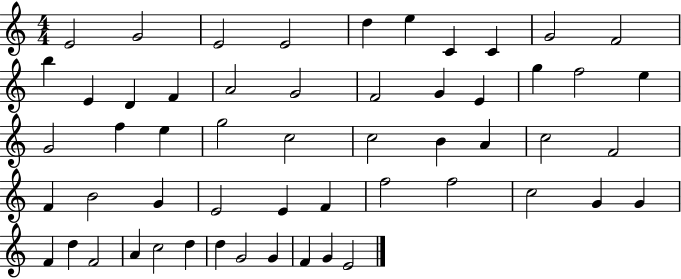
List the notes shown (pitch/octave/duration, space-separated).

E4/h G4/h E4/h E4/h D5/q E5/q C4/q C4/q G4/h F4/h B5/q E4/q D4/q F4/q A4/h G4/h F4/h G4/q E4/q G5/q F5/h E5/q G4/h F5/q E5/q G5/h C5/h C5/h B4/q A4/q C5/h F4/h F4/q B4/h G4/q E4/h E4/q F4/q F5/h F5/h C5/h G4/q G4/q F4/q D5/q F4/h A4/q C5/h D5/q D5/q G4/h G4/q F4/q G4/q E4/h